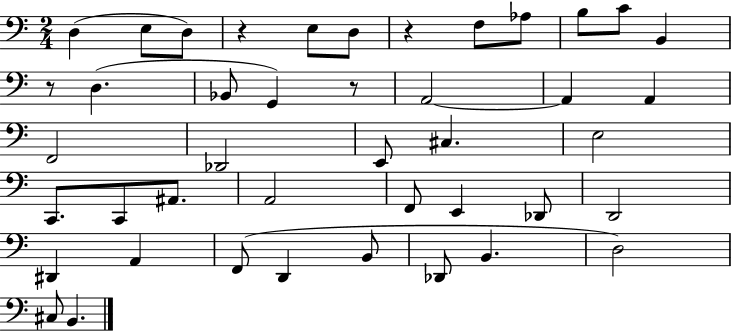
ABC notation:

X:1
T:
M:2/4
L:1/8
K:C clef=bass
(D,2 E, D,) | z2 E, D, | z2 F, _A, | B, C B,,2 |
z (D,3 | _B,, G,,2) z | A,,4- | A,,2 A,,2 |
F,,4 | _D,,4 | E,, ^C,3 | E,4 |
C,,3/2 C,, ^A,,3/2 | A,,4 | F,, E,,2 _D,, | D,,4 |
^D,,2 A,,2 | (F,, D,,2 B,, | _D,, B,,3 | D,4) |
^C, B,,3 |]